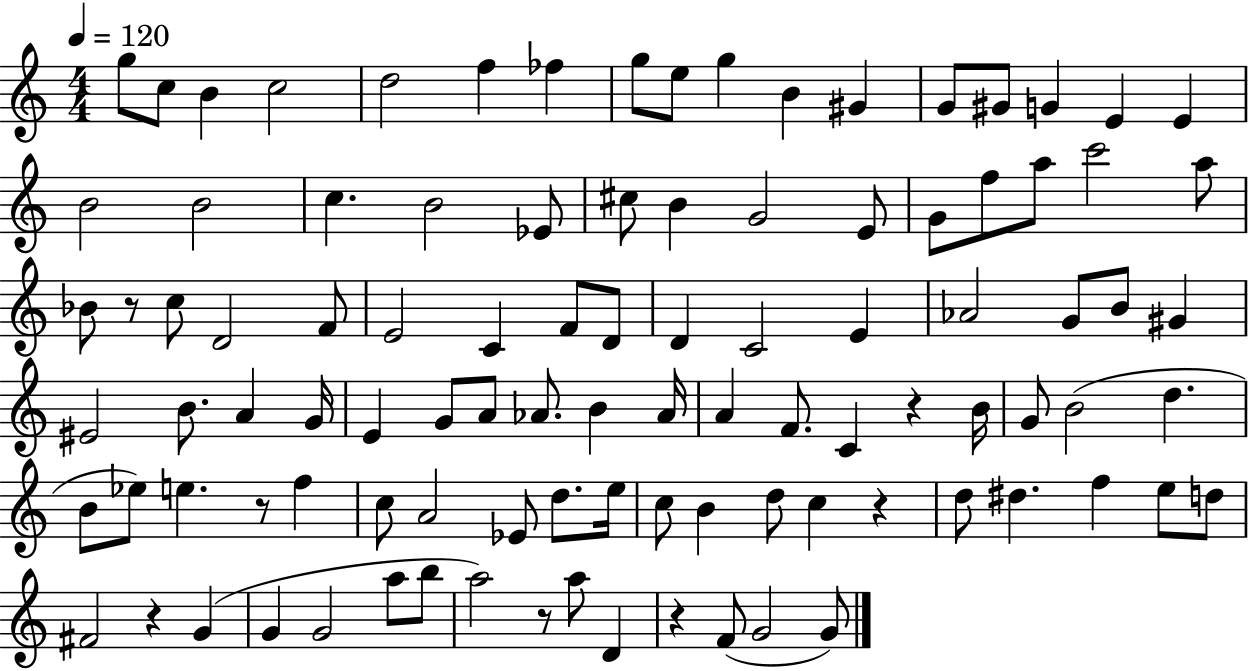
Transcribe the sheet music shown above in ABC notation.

X:1
T:
M:4/4
L:1/8
Q:1/4=120
K:C
g c B2 c4 | d4 f2 _f2 | g e g2 B2 ^G2 | G ^G =G2 E2 E2 |
B4 B4 | c3 B4 _E | ^c B2 G4 E | G f a c'4 a |
_B z c D4 F | E4 C2 F D | D2 C4 E2 | _A4 G B ^G2 |
^E4 B3/2 A2 G/2 | E2 G A _A3/2 B2 _A/2 | A2 F3/2 C2 z2 B/2 | G (B4 d3 |
B _e) =e3 z f2 | c A4 _E d3/2 =e/2 | c B2 d c2 z2 | d ^d3 f2 e =d |
^F4 z2 (G2 | G2 G4 a b | a4) z a D2 | z2 (F G4 G) |]